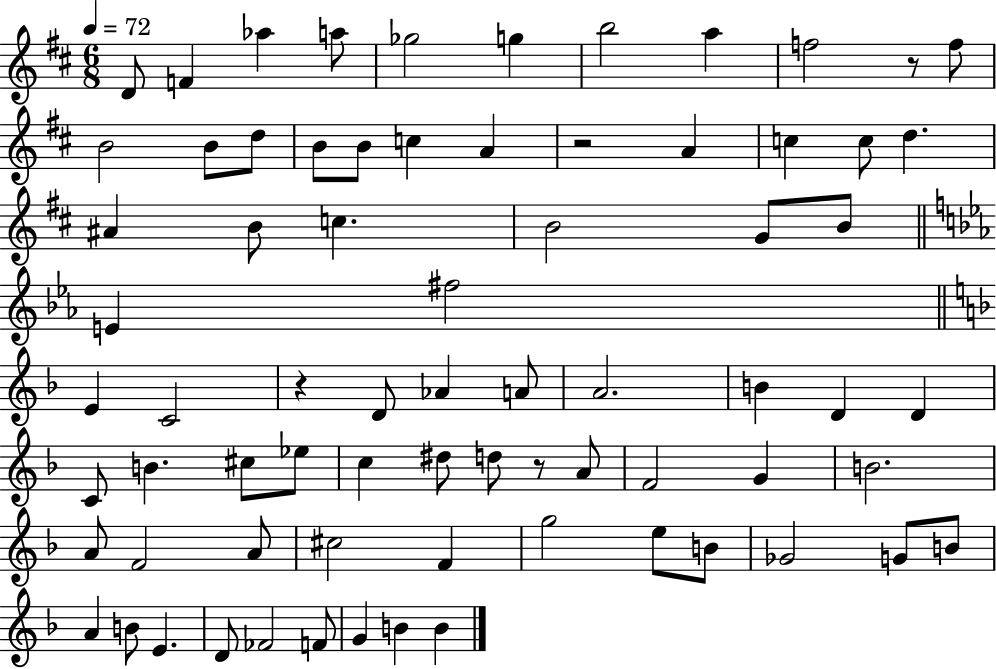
D4/e F4/q Ab5/q A5/e Gb5/h G5/q B5/h A5/q F5/h R/e F5/e B4/h B4/e D5/e B4/e B4/e C5/q A4/q R/h A4/q C5/q C5/e D5/q. A#4/q B4/e C5/q. B4/h G4/e B4/e E4/q F#5/h E4/q C4/h R/q D4/e Ab4/q A4/e A4/h. B4/q D4/q D4/q C4/e B4/q. C#5/e Eb5/e C5/q D#5/e D5/e R/e A4/e F4/h G4/q B4/h. A4/e F4/h A4/e C#5/h F4/q G5/h E5/e B4/e Gb4/h G4/e B4/e A4/q B4/e E4/q. D4/e Fb4/h F4/e G4/q B4/q B4/q